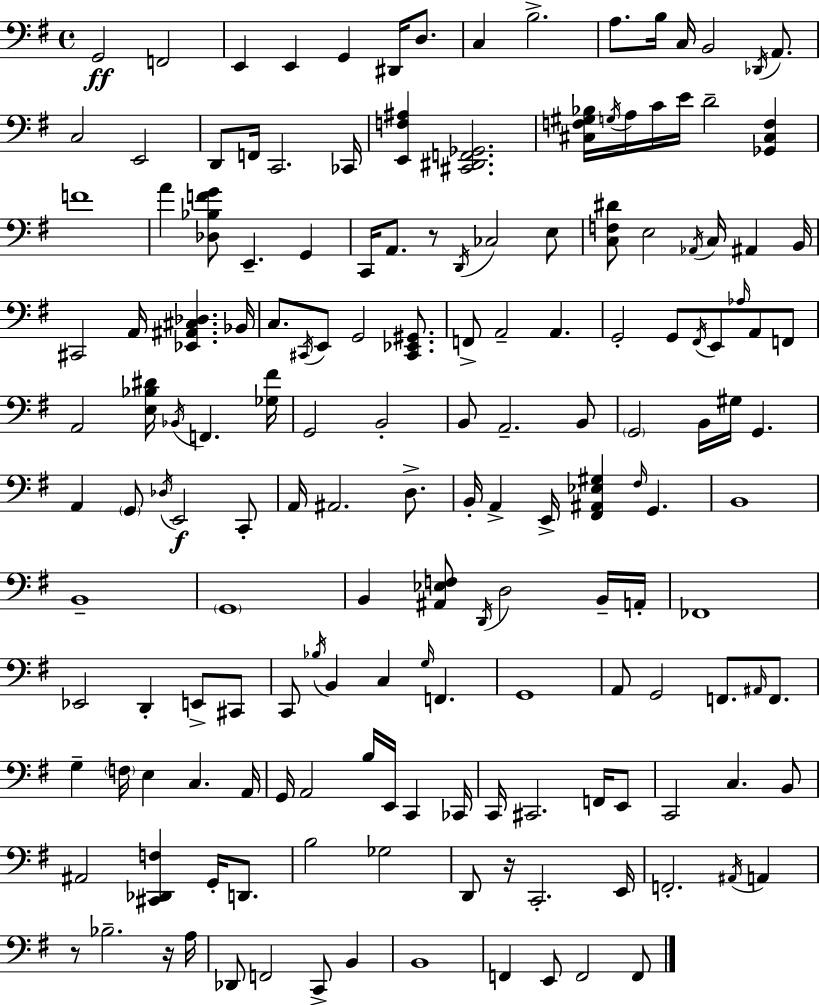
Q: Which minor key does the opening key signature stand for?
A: E minor